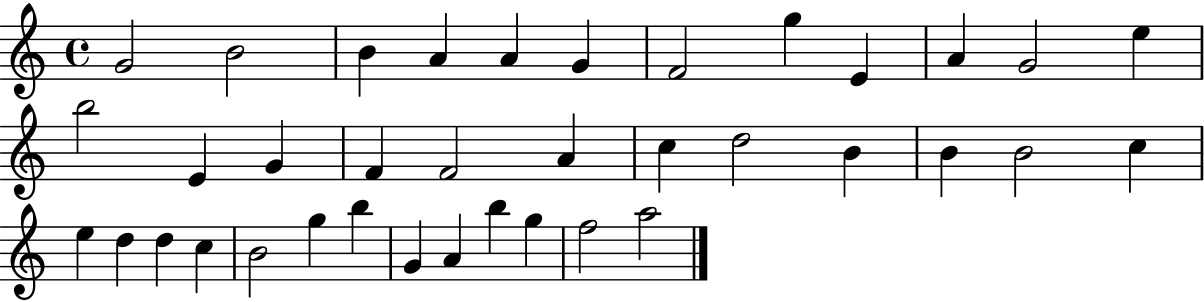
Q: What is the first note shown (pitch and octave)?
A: G4